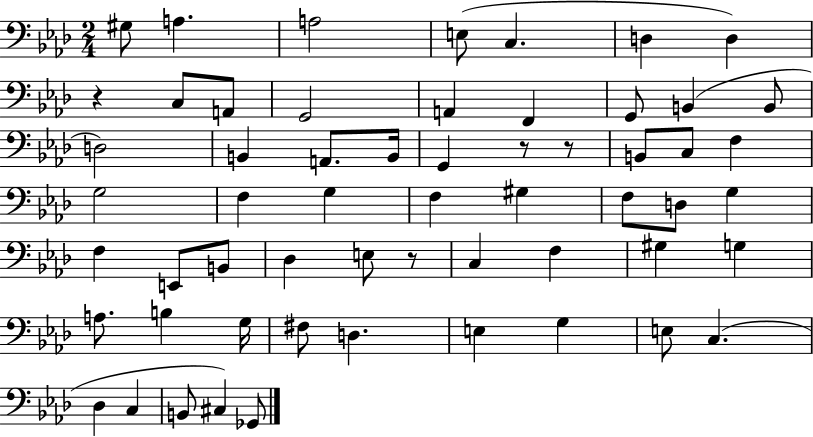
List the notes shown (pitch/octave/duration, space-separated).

G#3/e A3/q. A3/h E3/e C3/q. D3/q D3/q R/q C3/e A2/e G2/h A2/q F2/q G2/e B2/q B2/e D3/h B2/q A2/e. B2/s G2/q R/e R/e B2/e C3/e F3/q G3/h F3/q G3/q F3/q G#3/q F3/e D3/e G3/q F3/q E2/e B2/e Db3/q E3/e R/e C3/q F3/q G#3/q G3/q A3/e. B3/q G3/s F#3/e D3/q. E3/q G3/q E3/e C3/q. Db3/q C3/q B2/e C#3/q Gb2/e